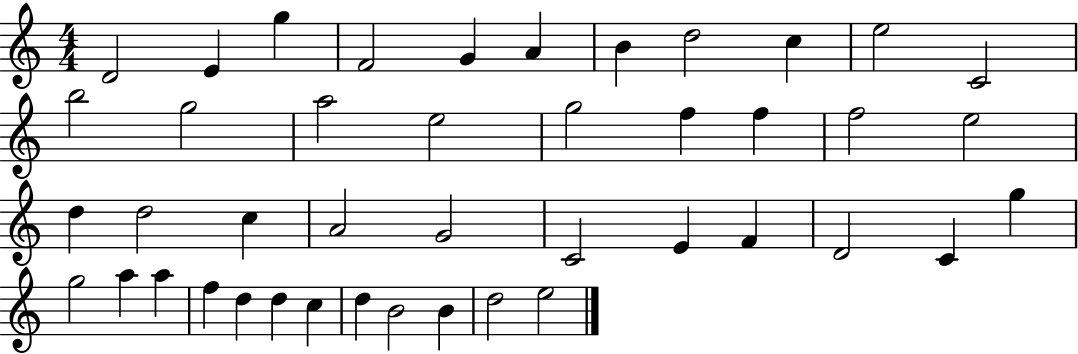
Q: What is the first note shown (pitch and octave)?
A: D4